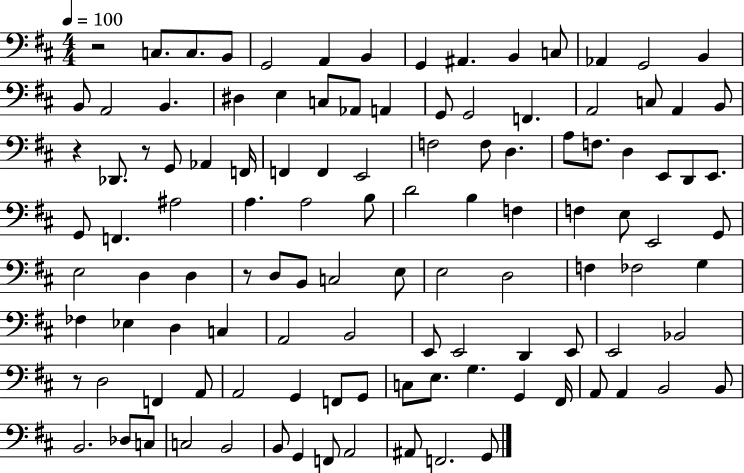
R/h C3/e. C3/e. B2/e G2/h A2/q B2/q G2/q A#2/q. B2/q C3/e Ab2/q G2/h B2/q B2/e A2/h B2/q. D#3/q E3/q C3/e Ab2/e A2/q G2/e G2/h F2/q. A2/h C3/e A2/q B2/e R/q Db2/e. R/e G2/e Ab2/q F2/s F2/q F2/q E2/h F3/h F3/e D3/q. A3/e F3/e. D3/q E2/e D2/e E2/e. G2/e F2/q. A#3/h A3/q. A3/h B3/e D4/h B3/q F3/q F3/q E3/e E2/h G2/e E3/h D3/q D3/q R/e D3/e B2/e C3/h E3/e E3/h D3/h F3/q Fb3/h G3/q Fb3/q Eb3/q D3/q C3/q A2/h B2/h E2/e E2/h D2/q E2/e E2/h Bb2/h R/e D3/h F2/q A2/e A2/h G2/q F2/e G2/e C3/e E3/e. G3/q. G2/q F#2/s A2/e A2/q B2/h B2/e B2/h. Db3/e C3/e C3/h B2/h B2/e G2/q F2/e A2/h A#2/e F2/h. G2/e